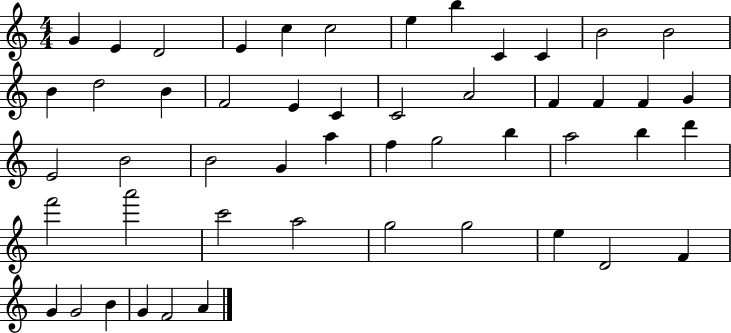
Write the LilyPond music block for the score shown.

{
  \clef treble
  \numericTimeSignature
  \time 4/4
  \key c \major
  g'4 e'4 d'2 | e'4 c''4 c''2 | e''4 b''4 c'4 c'4 | b'2 b'2 | \break b'4 d''2 b'4 | f'2 e'4 c'4 | c'2 a'2 | f'4 f'4 f'4 g'4 | \break e'2 b'2 | b'2 g'4 a''4 | f''4 g''2 b''4 | a''2 b''4 d'''4 | \break f'''2 a'''2 | c'''2 a''2 | g''2 g''2 | e''4 d'2 f'4 | \break g'4 g'2 b'4 | g'4 f'2 a'4 | \bar "|."
}